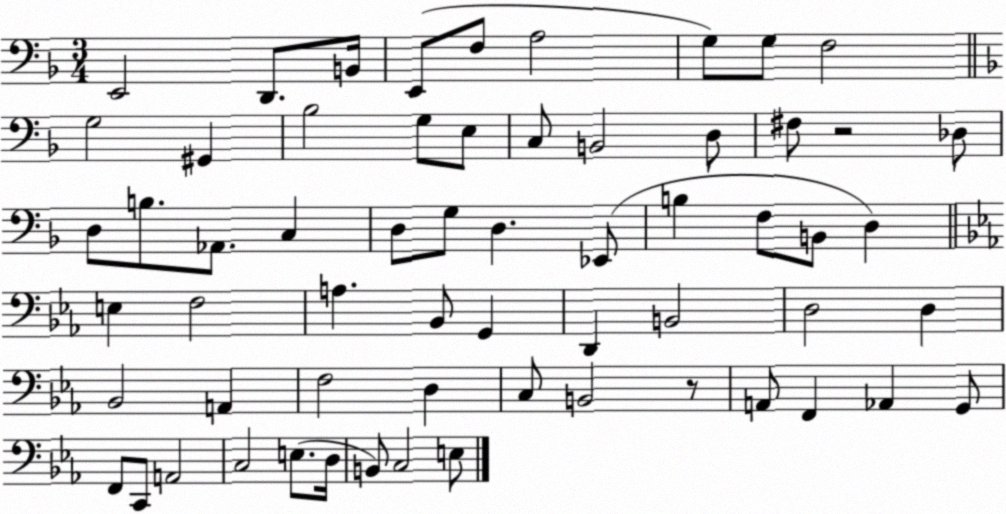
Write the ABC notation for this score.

X:1
T:
M:3/4
L:1/8
K:F clef=bass
E,,4 D,,3/2 =B,,/2 | (E,, F, A,4 | G,) G, F,4 ||
K:Dm clef=bass
G,4 ^G,,2 | B,4 G, E, | C, =B,,4 D, | ^F, z4 _D, |
D, =B,3/2 _A,,3/2 C,2 | D, G, D,3 (_E,, | =B,2 F, =B,, D,2) ||
K:Eb clef=bass
=E,2 F,4 | =A,3 B,, G,,2 | D,,2 =B,,4 | D,4 D,2 |
B,,4 =A,,2 | F,4 D,2 | C, =B,,4 z | =A,, F,,2 _A,,2 G,, |
F,, C,, =A,,4 | C,4 (=E,3/2 D,/2 | =B,,) C,4 =E, |]